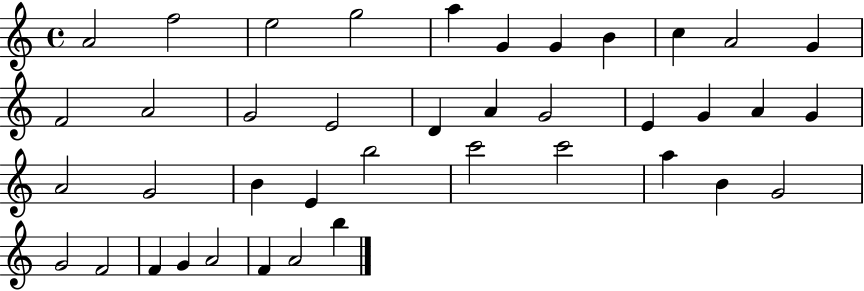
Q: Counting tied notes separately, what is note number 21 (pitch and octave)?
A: A4